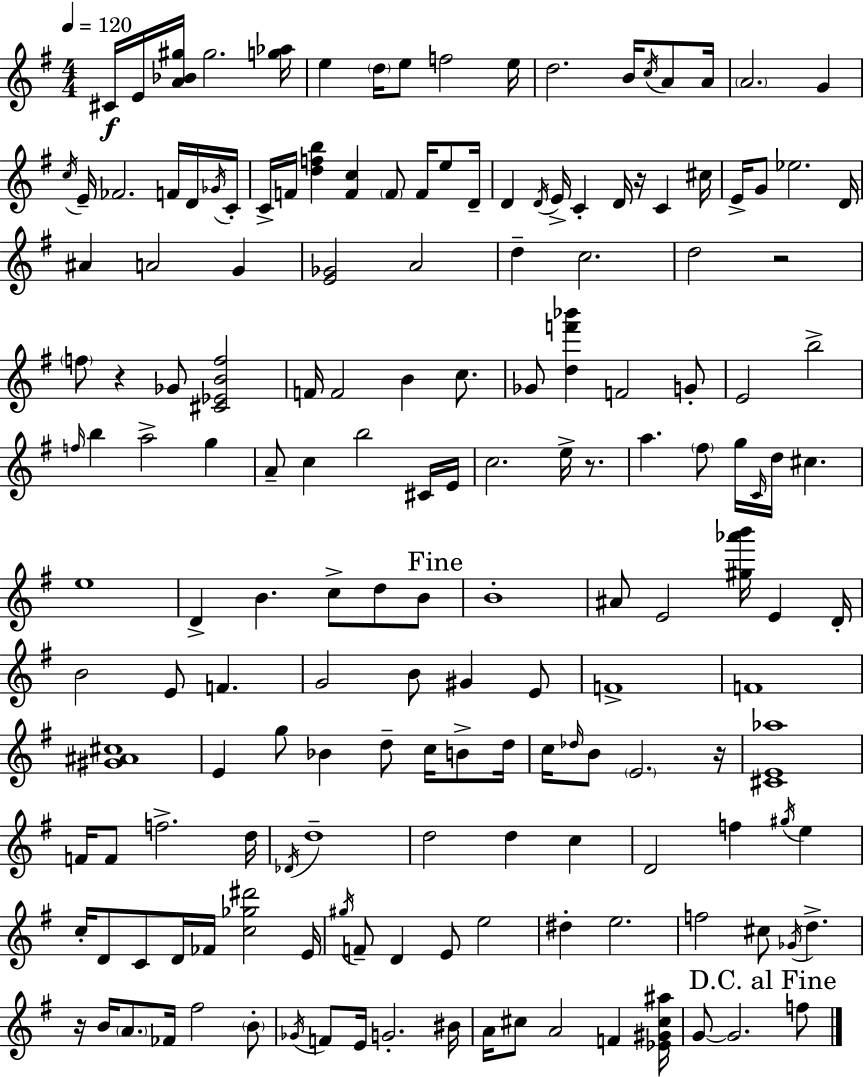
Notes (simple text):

C#4/s E4/s [A4,Bb4,G#5]/s G#5/h. [G5,Ab5]/s E5/q D5/s E5/e F5/h E5/s D5/h. B4/s {C5/s} A4/e A4/s A4/h. G4/q {C5/s} E4/s Fb4/h. F4/s D4/s {Gb4/s} C4/s C4/s F4/s [D5,F5,B5]/q [F4,C5]/q F4/e F4/s E5/e D4/s D4/q {D4/s} E4/s C4/q D4/s R/s C4/q C#5/s E4/s G4/e Eb5/h. D4/s A#4/q A4/h G4/q [E4,Gb4]/h A4/h D5/q C5/h. D5/h R/h F5/e R/q Gb4/e [C#4,Eb4,B4,F5]/h F4/s F4/h B4/q C5/e. Gb4/e [D5,F6,Bb6]/q F4/h G4/e E4/h B5/h {F5/s} B5/q A5/h G5/q A4/e C5/q B5/h C#4/s E4/s C5/h. E5/s R/e. A5/q. F#5/e G5/s {C4/s} D5/s C#5/q. E5/w D4/q B4/q. C5/e D5/e B4/e B4/w A#4/e E4/h [G#5,Ab6,B6]/s E4/q D4/s B4/h E4/e F4/q. G4/h B4/e G#4/q E4/e F4/w F4/w [G#4,A#4,C#5]/w E4/q G5/e Bb4/q D5/e C5/s B4/e D5/s C5/s {Db5/s} B4/e E4/h. R/s [C#4,E4,Ab5]/w F4/s F4/e F5/h. D5/s {Db4/s} D5/w D5/h D5/q C5/q D4/h F5/q {G#5/s} E5/q C5/s D4/e C4/e D4/s Fb4/s [C5,Gb5,D#6]/h E4/s {G#5/s} F4/e D4/q E4/e E5/h D#5/q E5/h. F5/h C#5/e {Gb4/s} D5/q. R/s B4/s A4/e. Fb4/s F#5/h B4/e {Gb4/s} F4/e E4/s G4/h. B#4/s A4/s C#5/e A4/h F4/q [Eb4,G#4,C#5,A#5]/s G4/e G4/h. F5/e